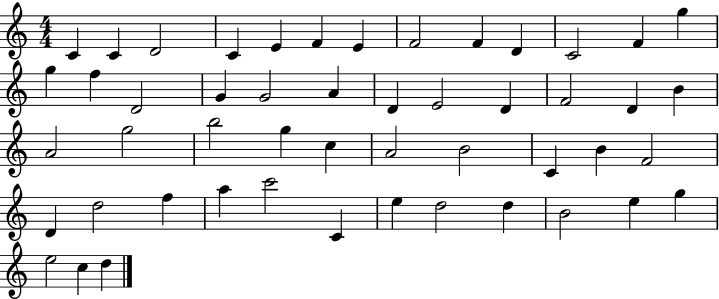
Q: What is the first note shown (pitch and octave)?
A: C4